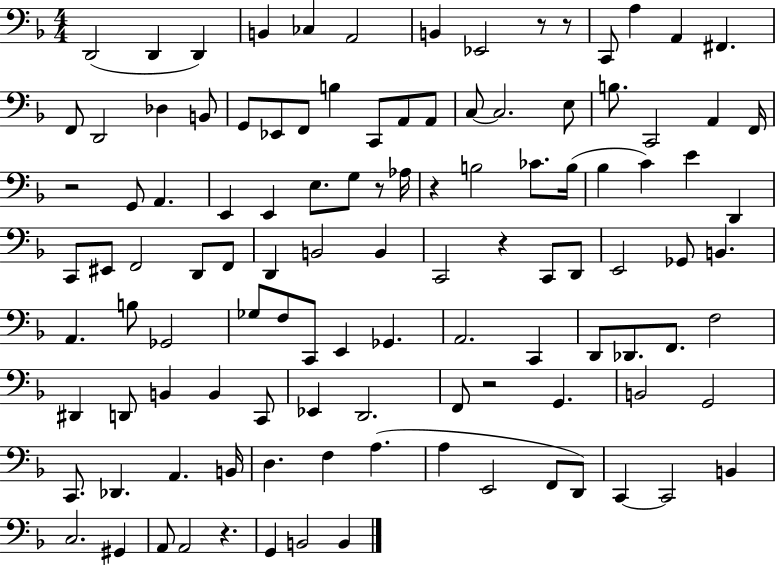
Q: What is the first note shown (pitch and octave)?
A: D2